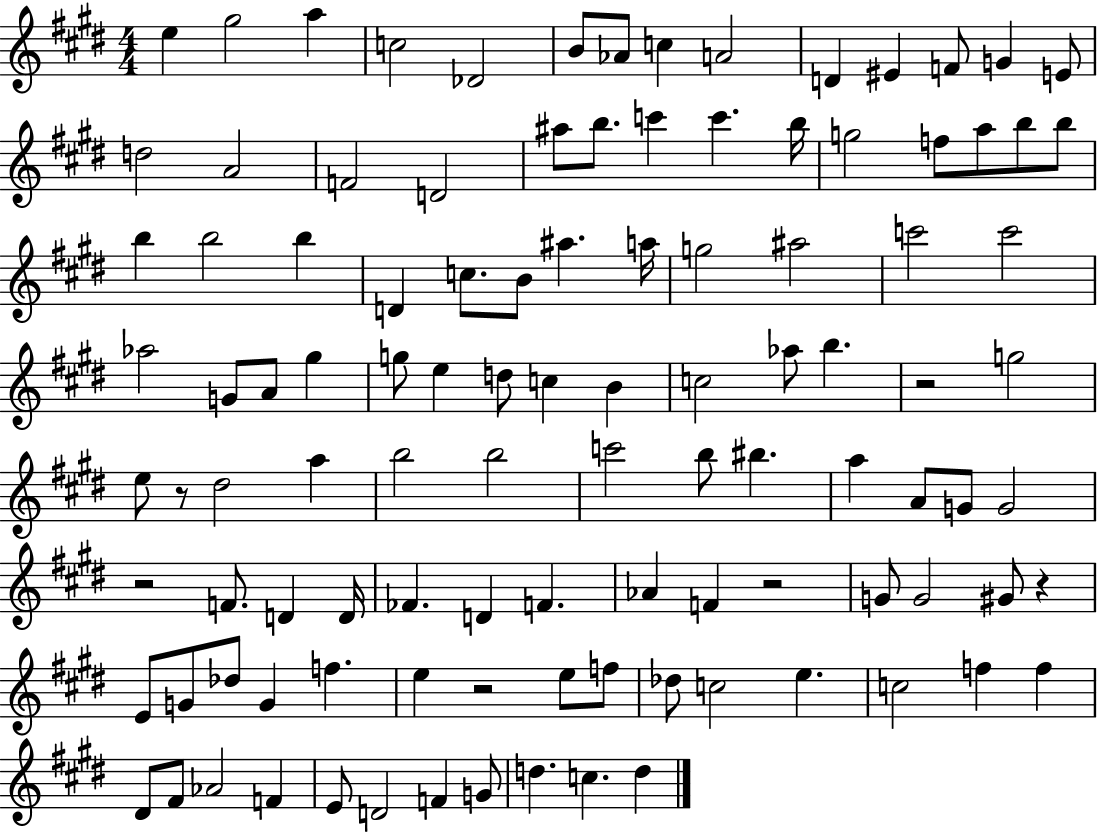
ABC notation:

X:1
T:
M:4/4
L:1/8
K:E
e2 g4 a2 | =c4 _D4 | B _A =c2 =A4 | =D2 ^E2 =F =G2 =E |
=d4 A4 | =F4 =D4 | ^a b3/2 =c'2 =c'3 b/2 | =g4 =f a b b |
b2 b4 b2 | =D2 =c3/2 B ^a3 =a/2 | =g4 ^a4 | =c'4 =c'4 |
_a4 =G =A ^g2 | =g e2 =d =c2 B2 | =c4 _a b3 | z4 =g4 |
e z d4 a2 | b4 b4 | =c'4 b ^b3 | a2 A =G =G4 |
z4 =F3/2 =D2 =D/2 | _F3 =D2 =F3 | _A2 =F2 z4 | =G =G4 ^G z2 |
E =G _d =G2 =f3 | e2 z4 e =f | _d =c4 e3 | =c4 =f2 =f2 |
D F _A4 =F2 | E =D4 =F2 =G | =d3 =c3 =d2 |]